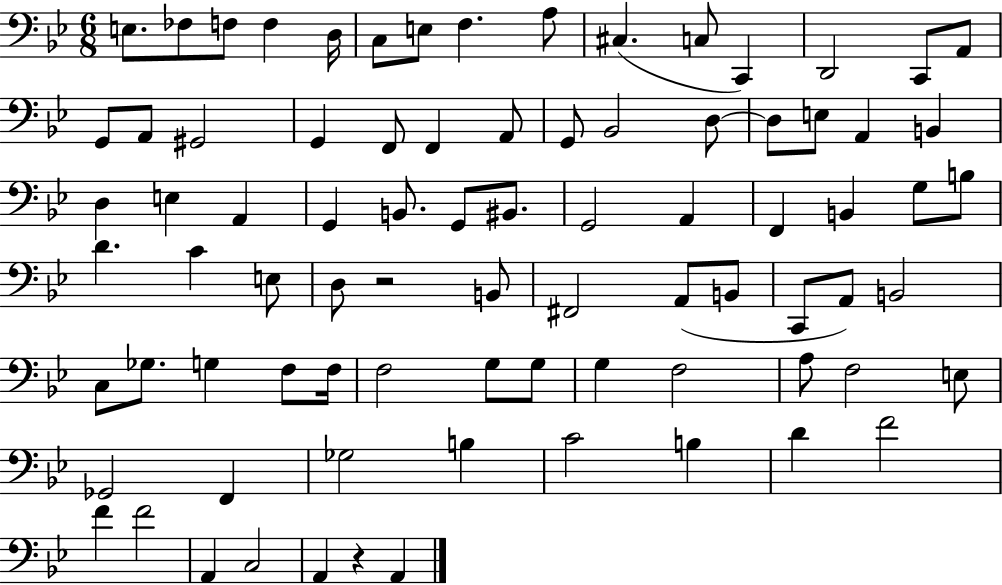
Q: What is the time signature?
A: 6/8